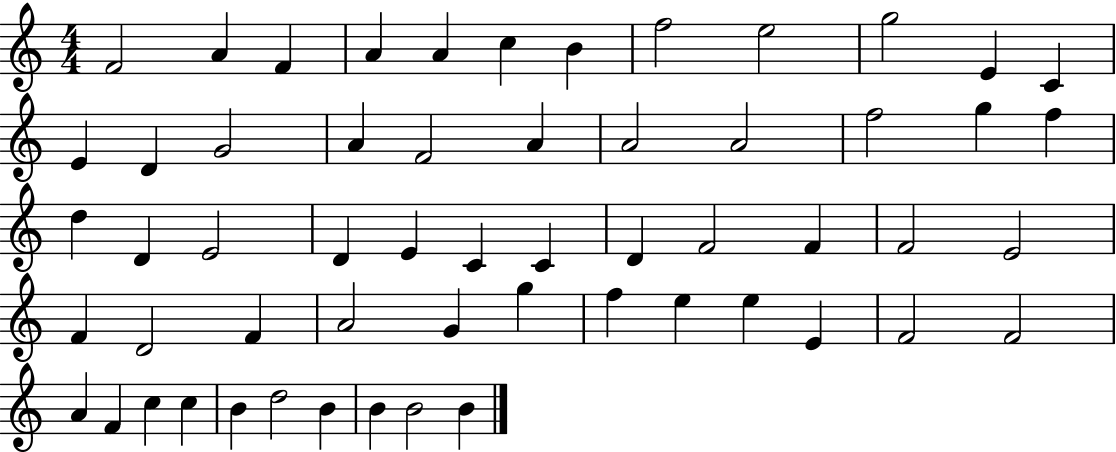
X:1
T:
M:4/4
L:1/8
K:C
F4 A2 F2 | A2 A2 c2 B2 | f4 e4 | g4 E2 C2 |
E2 D2 G4 | A2 F4 A2 | A4 A4 | f4 g2 f2 |
d2 D2 E4 | D2 E2 C2 C2 | D2 F4 F2 | F4 E4 |
F2 D4 F2 | A4 G2 g2 | f2 e2 e2 E2 | F4 F4 |
A2 F2 c2 c2 | B2 d4 B2 | B2 B4 B2 |]